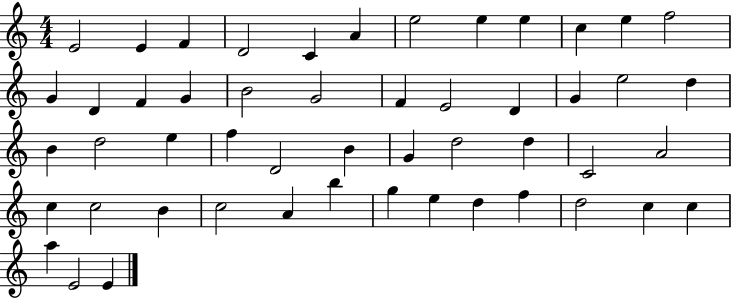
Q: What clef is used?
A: treble